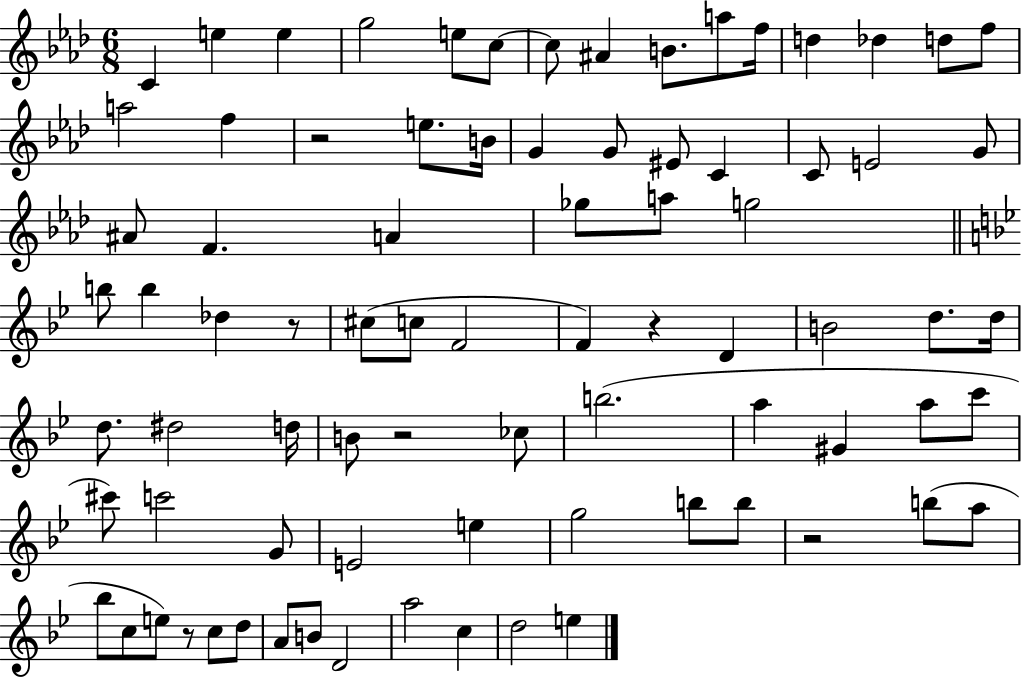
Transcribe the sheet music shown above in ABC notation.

X:1
T:
M:6/8
L:1/8
K:Ab
C2 =e2 =e2 | g4 =e c- | c ^A2 =B3/2 =a f/2 | =d2 _d2 =d f |
=a4 f2 | z4 =e3/2 =B/2 | G2 G ^E C2 | C =E4 G |
^A F3 =A2 | _g =a =g4 ||
K:Bb
=b =b2 _d2 z | (^c =c F4 | F2) z2 D2 | =B4 d3/2 d/2 |
d3/2 ^d4 =d/2 | =B z4 _c | (=b6 | a2 ^G2 a c' |
^c') =c'4 G | =E4 =e2 | g4 =b =b | z4 (=b a |
b c =e) z c d | A =B D4 | a4 c2 | d4 =e2 |]